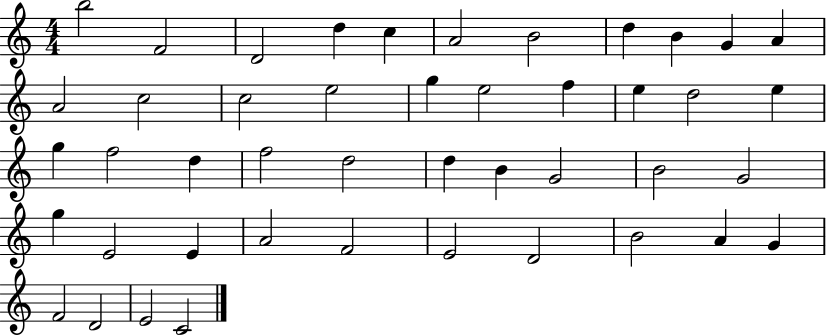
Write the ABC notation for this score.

X:1
T:
M:4/4
L:1/8
K:C
b4 F4 | D4 d2 c2 | A4 B4 | d2 B2 G2 A2 |
A4 c4 | c4 e4 | g2 e4 f2 | e2 d4 e2 |
g2 f4 d2 | f4 d4 | d2 B2 G4 | B4 G4 |
g2 E4 E2 | A4 F4 | E4 D4 | B4 A2 G2 |
F4 D4 | E4 C4 |]